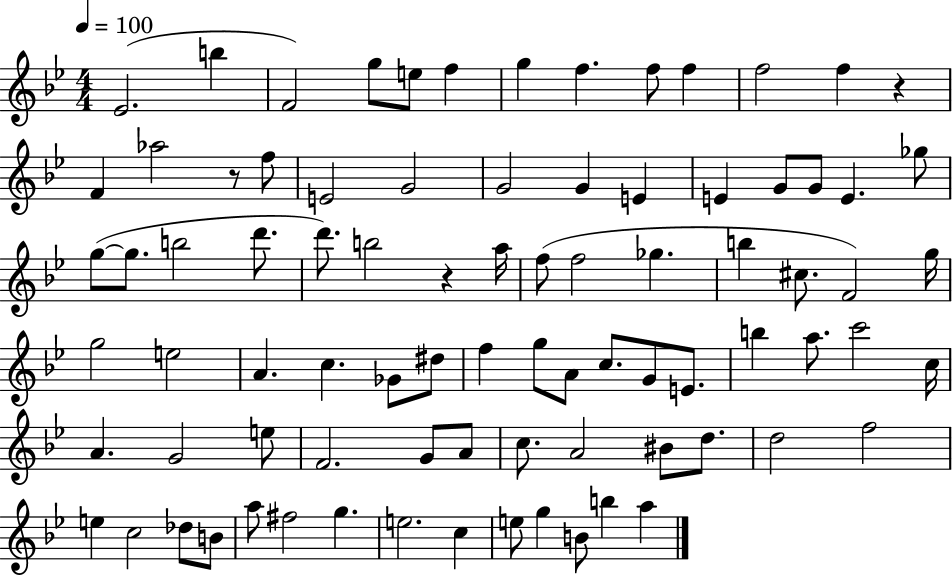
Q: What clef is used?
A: treble